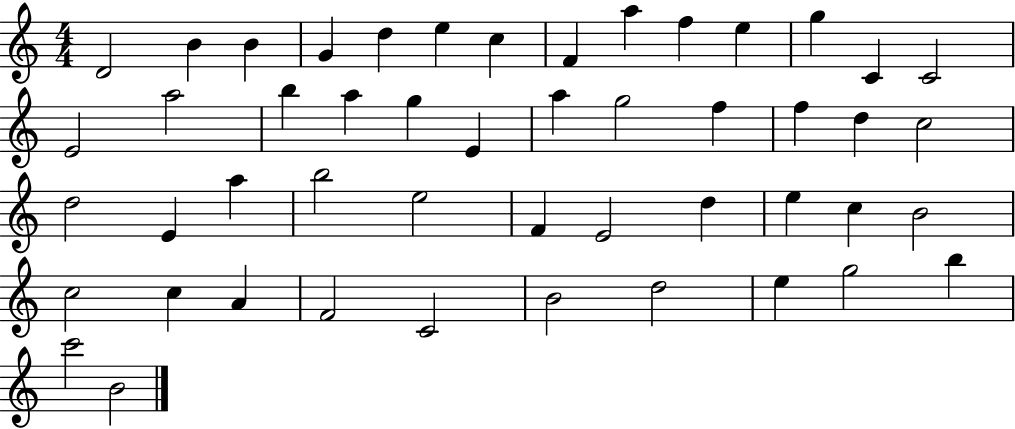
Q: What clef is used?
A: treble